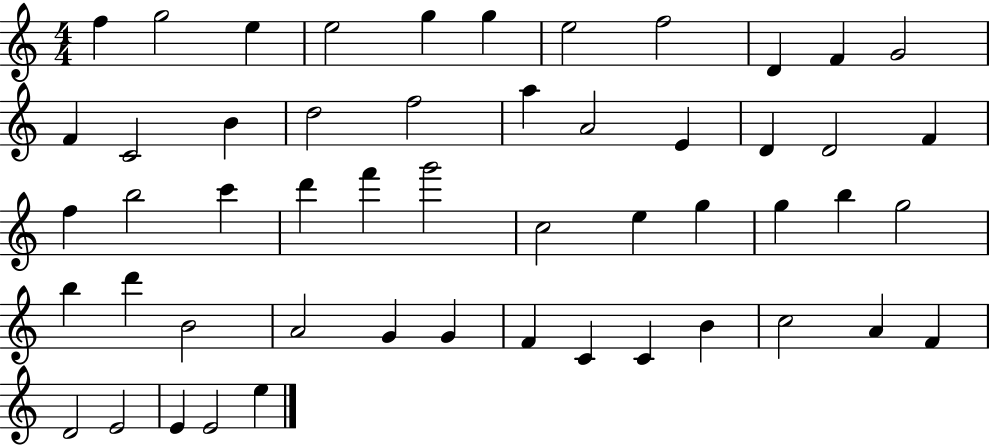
{
  \clef treble
  \numericTimeSignature
  \time 4/4
  \key c \major
  f''4 g''2 e''4 | e''2 g''4 g''4 | e''2 f''2 | d'4 f'4 g'2 | \break f'4 c'2 b'4 | d''2 f''2 | a''4 a'2 e'4 | d'4 d'2 f'4 | \break f''4 b''2 c'''4 | d'''4 f'''4 g'''2 | c''2 e''4 g''4 | g''4 b''4 g''2 | \break b''4 d'''4 b'2 | a'2 g'4 g'4 | f'4 c'4 c'4 b'4 | c''2 a'4 f'4 | \break d'2 e'2 | e'4 e'2 e''4 | \bar "|."
}